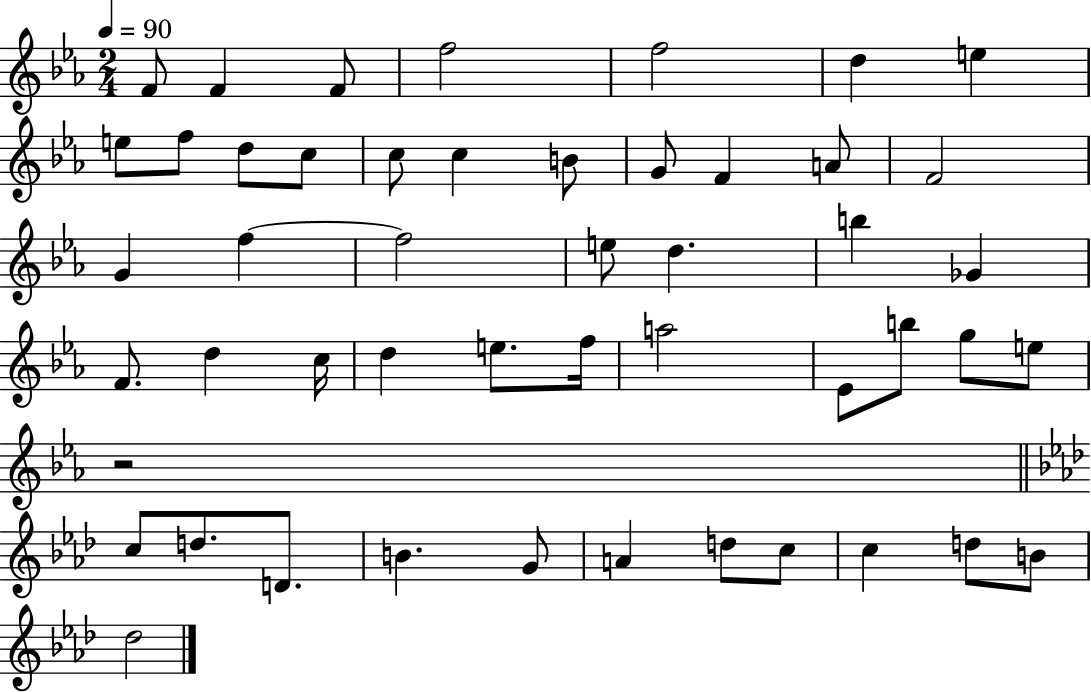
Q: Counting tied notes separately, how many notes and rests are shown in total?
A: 49